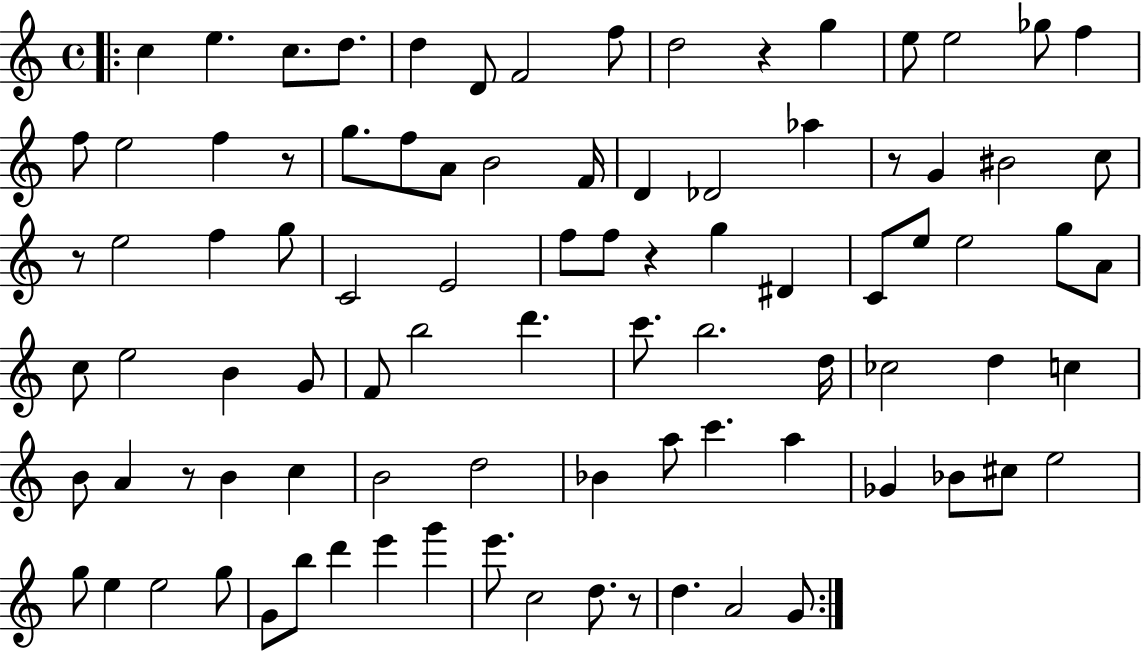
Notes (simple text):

C5/q E5/q. C5/e. D5/e. D5/q D4/e F4/h F5/e D5/h R/q G5/q E5/e E5/h Gb5/e F5/q F5/e E5/h F5/q R/e G5/e. F5/e A4/e B4/h F4/s D4/q Db4/h Ab5/q R/e G4/q B#4/h C5/e R/e E5/h F5/q G5/e C4/h E4/h F5/e F5/e R/q G5/q D#4/q C4/e E5/e E5/h G5/e A4/e C5/e E5/h B4/q G4/e F4/e B5/h D6/q. C6/e. B5/h. D5/s Cb5/h D5/q C5/q B4/e A4/q R/e B4/q C5/q B4/h D5/h Bb4/q A5/e C6/q. A5/q Gb4/q Bb4/e C#5/e E5/h G5/e E5/q E5/h G5/e G4/e B5/e D6/q E6/q G6/q E6/e. C5/h D5/e. R/e D5/q. A4/h G4/e